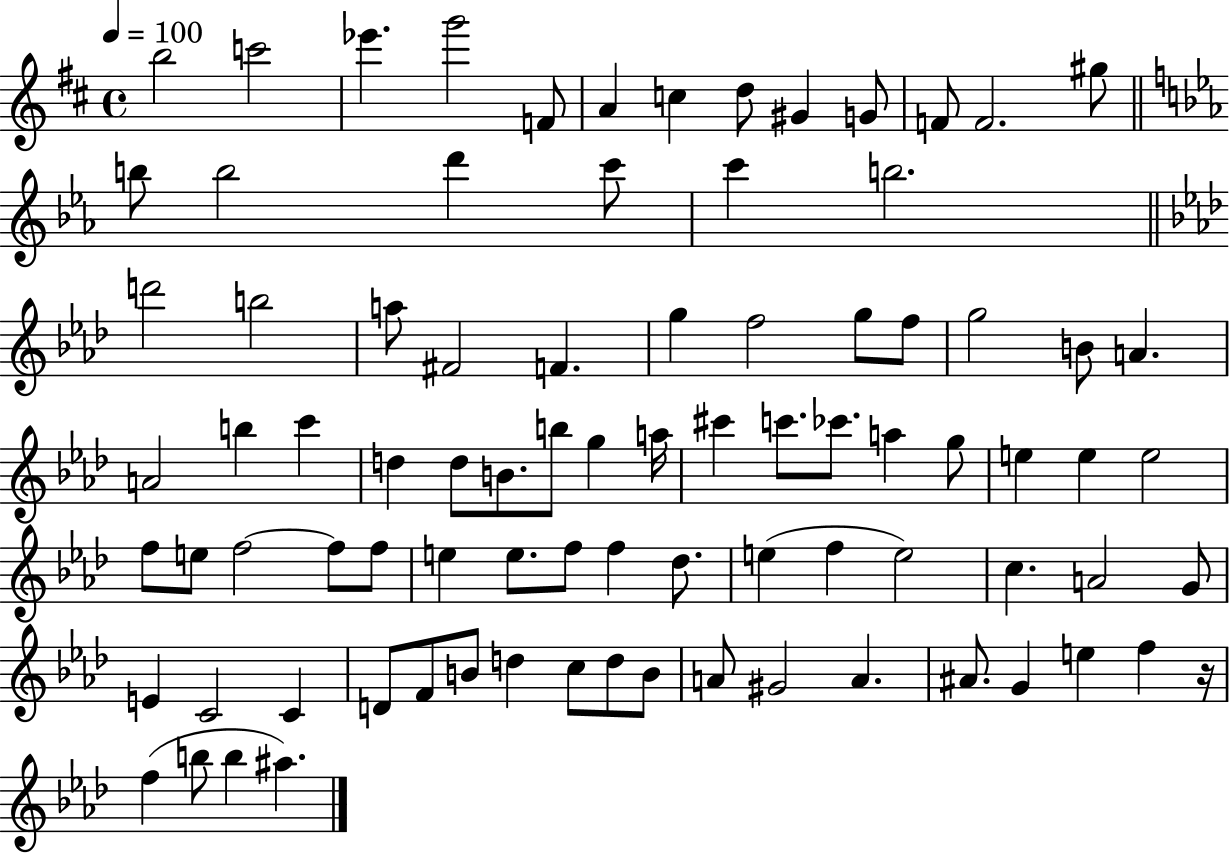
X:1
T:
M:C
L:1/8
Q:1/4=100
K:D
b4 =c'4 | _e'3 g'4 =F | A2 =c2 d ^G2 =G | =F =F6 ^g ||
K:Eb
=b =b4 d'2 c' | c'2 =b6 ||
K:Ab
=d'4 =b4 | =a ^F4 =F3 | g2 f4 g f | g4 =B =A3 |
=A4 =b2 c'2 | =d2 =d =B3/2 =b g2 =a/2 | ^c'2 =c'3/2 _c'3/2 =a2 g | =e2 =e2 =e4 |
f =e f4- f f | =e2 =e3/2 f f2 d3/2 | (=e2 f2 =e4) | c3 =A4 G |
=E2 C4 C2 | =D F =B =d2 c =d =B | =A ^G4 =A3 | ^A3/2 G2 =e2 f2 z/2 |
(f2 =b =b2 ^a3) |]